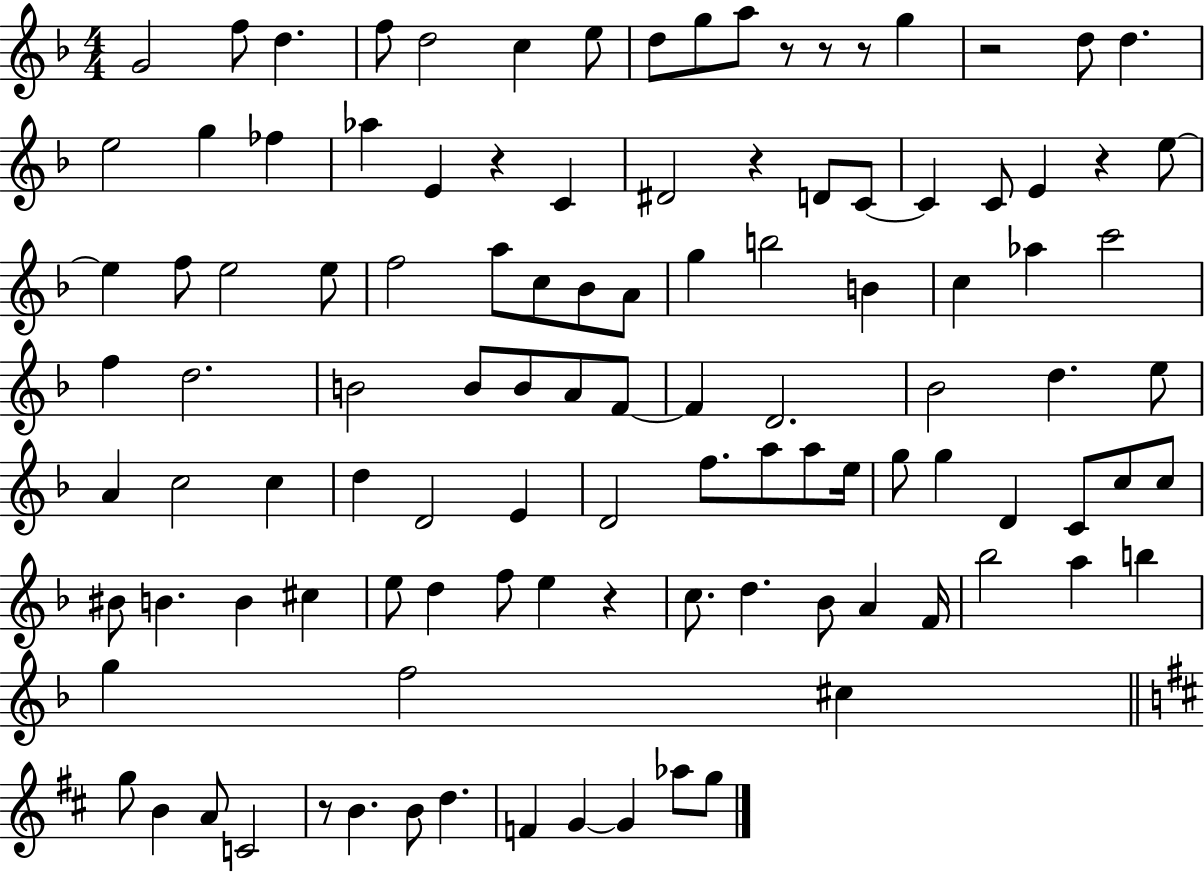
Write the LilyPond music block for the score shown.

{
  \clef treble
  \numericTimeSignature
  \time 4/4
  \key f \major
  g'2 f''8 d''4. | f''8 d''2 c''4 e''8 | d''8 g''8 a''8 r8 r8 r8 g''4 | r2 d''8 d''4. | \break e''2 g''4 fes''4 | aes''4 e'4 r4 c'4 | dis'2 r4 d'8 c'8~ | c'4 c'8 e'4 r4 e''8~ | \break e''4 f''8 e''2 e''8 | f''2 a''8 c''8 bes'8 a'8 | g''4 b''2 b'4 | c''4 aes''4 c'''2 | \break f''4 d''2. | b'2 b'8 b'8 a'8 f'8~ | f'4 d'2. | bes'2 d''4. e''8 | \break a'4 c''2 c''4 | d''4 d'2 e'4 | d'2 f''8. a''8 a''8 e''16 | g''8 g''4 d'4 c'8 c''8 c''8 | \break bis'8 b'4. b'4 cis''4 | e''8 d''4 f''8 e''4 r4 | c''8. d''4. bes'8 a'4 f'16 | bes''2 a''4 b''4 | \break g''4 f''2 cis''4 | \bar "||" \break \key d \major g''8 b'4 a'8 c'2 | r8 b'4. b'8 d''4. | f'4 g'4~ g'4 aes''8 g''8 | \bar "|."
}